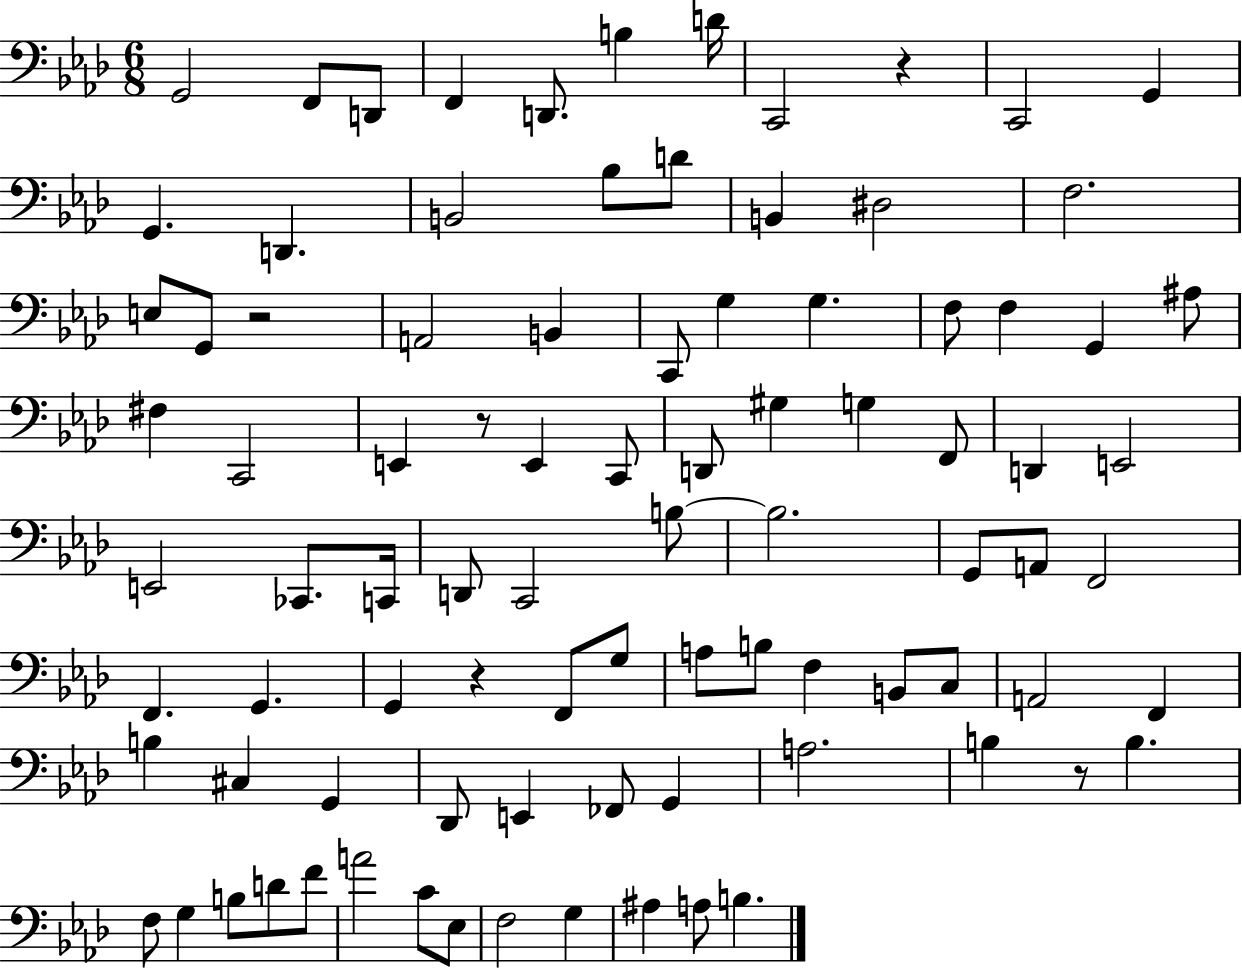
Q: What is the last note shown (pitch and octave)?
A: B3